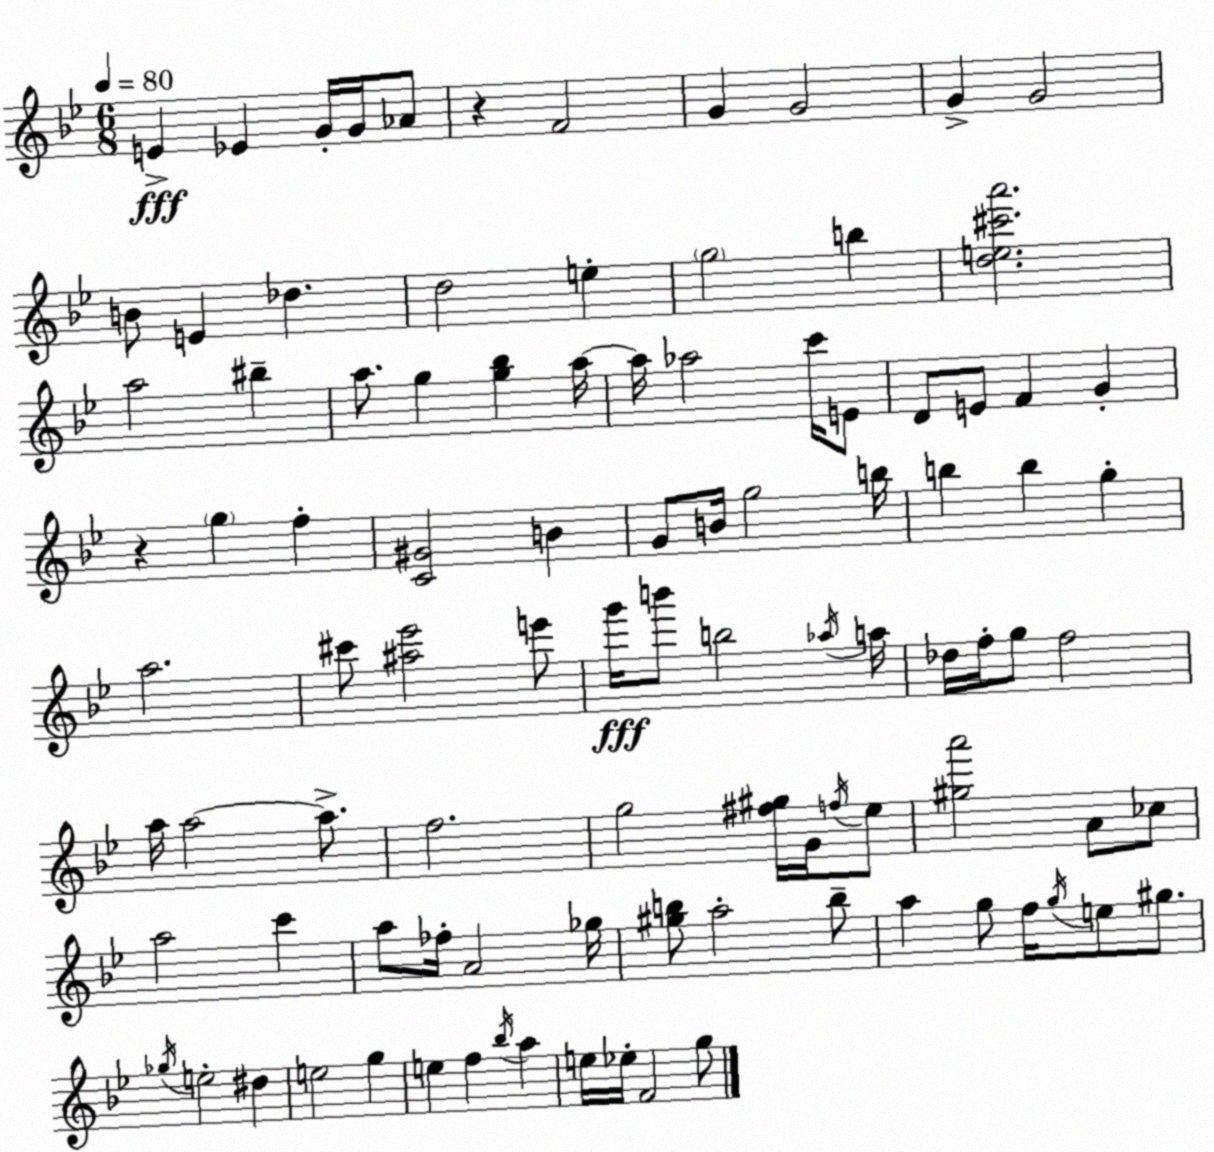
X:1
T:
M:6/8
L:1/8
Q:1/4=80
K:Bb
!fff!!accent!=E2 _E2 .G/2 G/2 _A | z2 F4 | G2 G4 | !accent!G2 G4 |
=B =E2 _d3 | d4 .=e2 | g4 =b2 | [d=e^c'a']6 |
a4 !tenuto!^b2 | a3/2 g2 [gb]2 a/2- | a/2 _a4 c'/2 =E | D =E F2 .G2 |
z2 g2 .f2 | [C^G]4 =B2 | G =B/2 g4 =b/2 | =b2 =b2 .g2 |
a6 | ^c' [^ae']4 =e' | !fff!g'/2 =b' =b4 {/_a/2} =a/2 | _d/2 .f/2 g f4 |
a/2 a4- !accent!a3/2 | f6 | g4 [^f^g]/2 =G/2 {/=f/2} e | [^ga']4 A _c |
a4 c'2 | a ._f/2 A4 _g/2 | [^g=b] .a4 !tenuto!=b | a2 g f/2 {/g/2} =e ^g3/2 |
{/_g/2} .=e4 ^d2 | =e4 g2 | =e2 f2 {/b/2} a2 | =e/2 ._e/2 F4 g |]